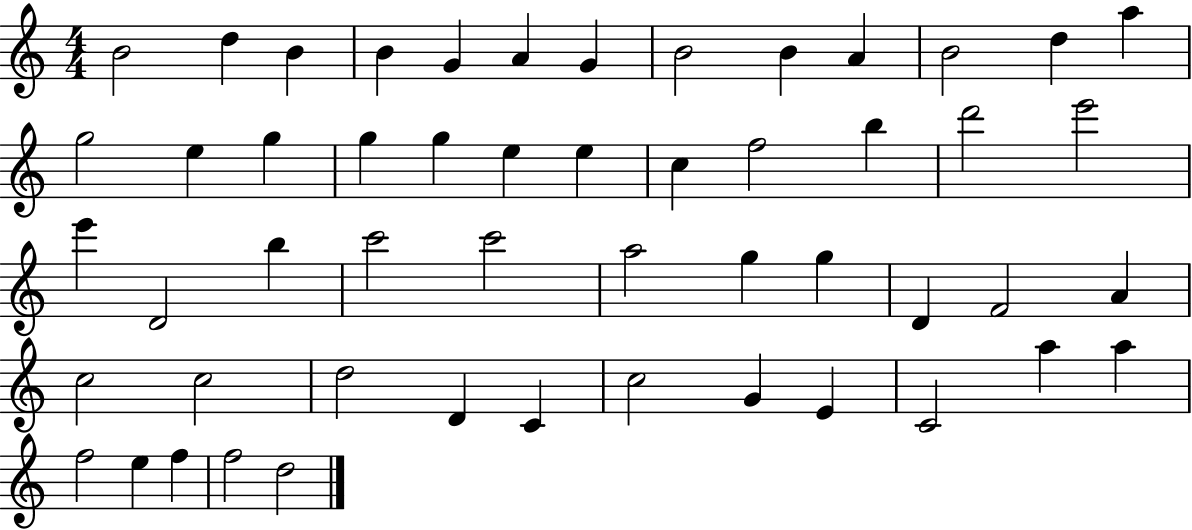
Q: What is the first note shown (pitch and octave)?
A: B4